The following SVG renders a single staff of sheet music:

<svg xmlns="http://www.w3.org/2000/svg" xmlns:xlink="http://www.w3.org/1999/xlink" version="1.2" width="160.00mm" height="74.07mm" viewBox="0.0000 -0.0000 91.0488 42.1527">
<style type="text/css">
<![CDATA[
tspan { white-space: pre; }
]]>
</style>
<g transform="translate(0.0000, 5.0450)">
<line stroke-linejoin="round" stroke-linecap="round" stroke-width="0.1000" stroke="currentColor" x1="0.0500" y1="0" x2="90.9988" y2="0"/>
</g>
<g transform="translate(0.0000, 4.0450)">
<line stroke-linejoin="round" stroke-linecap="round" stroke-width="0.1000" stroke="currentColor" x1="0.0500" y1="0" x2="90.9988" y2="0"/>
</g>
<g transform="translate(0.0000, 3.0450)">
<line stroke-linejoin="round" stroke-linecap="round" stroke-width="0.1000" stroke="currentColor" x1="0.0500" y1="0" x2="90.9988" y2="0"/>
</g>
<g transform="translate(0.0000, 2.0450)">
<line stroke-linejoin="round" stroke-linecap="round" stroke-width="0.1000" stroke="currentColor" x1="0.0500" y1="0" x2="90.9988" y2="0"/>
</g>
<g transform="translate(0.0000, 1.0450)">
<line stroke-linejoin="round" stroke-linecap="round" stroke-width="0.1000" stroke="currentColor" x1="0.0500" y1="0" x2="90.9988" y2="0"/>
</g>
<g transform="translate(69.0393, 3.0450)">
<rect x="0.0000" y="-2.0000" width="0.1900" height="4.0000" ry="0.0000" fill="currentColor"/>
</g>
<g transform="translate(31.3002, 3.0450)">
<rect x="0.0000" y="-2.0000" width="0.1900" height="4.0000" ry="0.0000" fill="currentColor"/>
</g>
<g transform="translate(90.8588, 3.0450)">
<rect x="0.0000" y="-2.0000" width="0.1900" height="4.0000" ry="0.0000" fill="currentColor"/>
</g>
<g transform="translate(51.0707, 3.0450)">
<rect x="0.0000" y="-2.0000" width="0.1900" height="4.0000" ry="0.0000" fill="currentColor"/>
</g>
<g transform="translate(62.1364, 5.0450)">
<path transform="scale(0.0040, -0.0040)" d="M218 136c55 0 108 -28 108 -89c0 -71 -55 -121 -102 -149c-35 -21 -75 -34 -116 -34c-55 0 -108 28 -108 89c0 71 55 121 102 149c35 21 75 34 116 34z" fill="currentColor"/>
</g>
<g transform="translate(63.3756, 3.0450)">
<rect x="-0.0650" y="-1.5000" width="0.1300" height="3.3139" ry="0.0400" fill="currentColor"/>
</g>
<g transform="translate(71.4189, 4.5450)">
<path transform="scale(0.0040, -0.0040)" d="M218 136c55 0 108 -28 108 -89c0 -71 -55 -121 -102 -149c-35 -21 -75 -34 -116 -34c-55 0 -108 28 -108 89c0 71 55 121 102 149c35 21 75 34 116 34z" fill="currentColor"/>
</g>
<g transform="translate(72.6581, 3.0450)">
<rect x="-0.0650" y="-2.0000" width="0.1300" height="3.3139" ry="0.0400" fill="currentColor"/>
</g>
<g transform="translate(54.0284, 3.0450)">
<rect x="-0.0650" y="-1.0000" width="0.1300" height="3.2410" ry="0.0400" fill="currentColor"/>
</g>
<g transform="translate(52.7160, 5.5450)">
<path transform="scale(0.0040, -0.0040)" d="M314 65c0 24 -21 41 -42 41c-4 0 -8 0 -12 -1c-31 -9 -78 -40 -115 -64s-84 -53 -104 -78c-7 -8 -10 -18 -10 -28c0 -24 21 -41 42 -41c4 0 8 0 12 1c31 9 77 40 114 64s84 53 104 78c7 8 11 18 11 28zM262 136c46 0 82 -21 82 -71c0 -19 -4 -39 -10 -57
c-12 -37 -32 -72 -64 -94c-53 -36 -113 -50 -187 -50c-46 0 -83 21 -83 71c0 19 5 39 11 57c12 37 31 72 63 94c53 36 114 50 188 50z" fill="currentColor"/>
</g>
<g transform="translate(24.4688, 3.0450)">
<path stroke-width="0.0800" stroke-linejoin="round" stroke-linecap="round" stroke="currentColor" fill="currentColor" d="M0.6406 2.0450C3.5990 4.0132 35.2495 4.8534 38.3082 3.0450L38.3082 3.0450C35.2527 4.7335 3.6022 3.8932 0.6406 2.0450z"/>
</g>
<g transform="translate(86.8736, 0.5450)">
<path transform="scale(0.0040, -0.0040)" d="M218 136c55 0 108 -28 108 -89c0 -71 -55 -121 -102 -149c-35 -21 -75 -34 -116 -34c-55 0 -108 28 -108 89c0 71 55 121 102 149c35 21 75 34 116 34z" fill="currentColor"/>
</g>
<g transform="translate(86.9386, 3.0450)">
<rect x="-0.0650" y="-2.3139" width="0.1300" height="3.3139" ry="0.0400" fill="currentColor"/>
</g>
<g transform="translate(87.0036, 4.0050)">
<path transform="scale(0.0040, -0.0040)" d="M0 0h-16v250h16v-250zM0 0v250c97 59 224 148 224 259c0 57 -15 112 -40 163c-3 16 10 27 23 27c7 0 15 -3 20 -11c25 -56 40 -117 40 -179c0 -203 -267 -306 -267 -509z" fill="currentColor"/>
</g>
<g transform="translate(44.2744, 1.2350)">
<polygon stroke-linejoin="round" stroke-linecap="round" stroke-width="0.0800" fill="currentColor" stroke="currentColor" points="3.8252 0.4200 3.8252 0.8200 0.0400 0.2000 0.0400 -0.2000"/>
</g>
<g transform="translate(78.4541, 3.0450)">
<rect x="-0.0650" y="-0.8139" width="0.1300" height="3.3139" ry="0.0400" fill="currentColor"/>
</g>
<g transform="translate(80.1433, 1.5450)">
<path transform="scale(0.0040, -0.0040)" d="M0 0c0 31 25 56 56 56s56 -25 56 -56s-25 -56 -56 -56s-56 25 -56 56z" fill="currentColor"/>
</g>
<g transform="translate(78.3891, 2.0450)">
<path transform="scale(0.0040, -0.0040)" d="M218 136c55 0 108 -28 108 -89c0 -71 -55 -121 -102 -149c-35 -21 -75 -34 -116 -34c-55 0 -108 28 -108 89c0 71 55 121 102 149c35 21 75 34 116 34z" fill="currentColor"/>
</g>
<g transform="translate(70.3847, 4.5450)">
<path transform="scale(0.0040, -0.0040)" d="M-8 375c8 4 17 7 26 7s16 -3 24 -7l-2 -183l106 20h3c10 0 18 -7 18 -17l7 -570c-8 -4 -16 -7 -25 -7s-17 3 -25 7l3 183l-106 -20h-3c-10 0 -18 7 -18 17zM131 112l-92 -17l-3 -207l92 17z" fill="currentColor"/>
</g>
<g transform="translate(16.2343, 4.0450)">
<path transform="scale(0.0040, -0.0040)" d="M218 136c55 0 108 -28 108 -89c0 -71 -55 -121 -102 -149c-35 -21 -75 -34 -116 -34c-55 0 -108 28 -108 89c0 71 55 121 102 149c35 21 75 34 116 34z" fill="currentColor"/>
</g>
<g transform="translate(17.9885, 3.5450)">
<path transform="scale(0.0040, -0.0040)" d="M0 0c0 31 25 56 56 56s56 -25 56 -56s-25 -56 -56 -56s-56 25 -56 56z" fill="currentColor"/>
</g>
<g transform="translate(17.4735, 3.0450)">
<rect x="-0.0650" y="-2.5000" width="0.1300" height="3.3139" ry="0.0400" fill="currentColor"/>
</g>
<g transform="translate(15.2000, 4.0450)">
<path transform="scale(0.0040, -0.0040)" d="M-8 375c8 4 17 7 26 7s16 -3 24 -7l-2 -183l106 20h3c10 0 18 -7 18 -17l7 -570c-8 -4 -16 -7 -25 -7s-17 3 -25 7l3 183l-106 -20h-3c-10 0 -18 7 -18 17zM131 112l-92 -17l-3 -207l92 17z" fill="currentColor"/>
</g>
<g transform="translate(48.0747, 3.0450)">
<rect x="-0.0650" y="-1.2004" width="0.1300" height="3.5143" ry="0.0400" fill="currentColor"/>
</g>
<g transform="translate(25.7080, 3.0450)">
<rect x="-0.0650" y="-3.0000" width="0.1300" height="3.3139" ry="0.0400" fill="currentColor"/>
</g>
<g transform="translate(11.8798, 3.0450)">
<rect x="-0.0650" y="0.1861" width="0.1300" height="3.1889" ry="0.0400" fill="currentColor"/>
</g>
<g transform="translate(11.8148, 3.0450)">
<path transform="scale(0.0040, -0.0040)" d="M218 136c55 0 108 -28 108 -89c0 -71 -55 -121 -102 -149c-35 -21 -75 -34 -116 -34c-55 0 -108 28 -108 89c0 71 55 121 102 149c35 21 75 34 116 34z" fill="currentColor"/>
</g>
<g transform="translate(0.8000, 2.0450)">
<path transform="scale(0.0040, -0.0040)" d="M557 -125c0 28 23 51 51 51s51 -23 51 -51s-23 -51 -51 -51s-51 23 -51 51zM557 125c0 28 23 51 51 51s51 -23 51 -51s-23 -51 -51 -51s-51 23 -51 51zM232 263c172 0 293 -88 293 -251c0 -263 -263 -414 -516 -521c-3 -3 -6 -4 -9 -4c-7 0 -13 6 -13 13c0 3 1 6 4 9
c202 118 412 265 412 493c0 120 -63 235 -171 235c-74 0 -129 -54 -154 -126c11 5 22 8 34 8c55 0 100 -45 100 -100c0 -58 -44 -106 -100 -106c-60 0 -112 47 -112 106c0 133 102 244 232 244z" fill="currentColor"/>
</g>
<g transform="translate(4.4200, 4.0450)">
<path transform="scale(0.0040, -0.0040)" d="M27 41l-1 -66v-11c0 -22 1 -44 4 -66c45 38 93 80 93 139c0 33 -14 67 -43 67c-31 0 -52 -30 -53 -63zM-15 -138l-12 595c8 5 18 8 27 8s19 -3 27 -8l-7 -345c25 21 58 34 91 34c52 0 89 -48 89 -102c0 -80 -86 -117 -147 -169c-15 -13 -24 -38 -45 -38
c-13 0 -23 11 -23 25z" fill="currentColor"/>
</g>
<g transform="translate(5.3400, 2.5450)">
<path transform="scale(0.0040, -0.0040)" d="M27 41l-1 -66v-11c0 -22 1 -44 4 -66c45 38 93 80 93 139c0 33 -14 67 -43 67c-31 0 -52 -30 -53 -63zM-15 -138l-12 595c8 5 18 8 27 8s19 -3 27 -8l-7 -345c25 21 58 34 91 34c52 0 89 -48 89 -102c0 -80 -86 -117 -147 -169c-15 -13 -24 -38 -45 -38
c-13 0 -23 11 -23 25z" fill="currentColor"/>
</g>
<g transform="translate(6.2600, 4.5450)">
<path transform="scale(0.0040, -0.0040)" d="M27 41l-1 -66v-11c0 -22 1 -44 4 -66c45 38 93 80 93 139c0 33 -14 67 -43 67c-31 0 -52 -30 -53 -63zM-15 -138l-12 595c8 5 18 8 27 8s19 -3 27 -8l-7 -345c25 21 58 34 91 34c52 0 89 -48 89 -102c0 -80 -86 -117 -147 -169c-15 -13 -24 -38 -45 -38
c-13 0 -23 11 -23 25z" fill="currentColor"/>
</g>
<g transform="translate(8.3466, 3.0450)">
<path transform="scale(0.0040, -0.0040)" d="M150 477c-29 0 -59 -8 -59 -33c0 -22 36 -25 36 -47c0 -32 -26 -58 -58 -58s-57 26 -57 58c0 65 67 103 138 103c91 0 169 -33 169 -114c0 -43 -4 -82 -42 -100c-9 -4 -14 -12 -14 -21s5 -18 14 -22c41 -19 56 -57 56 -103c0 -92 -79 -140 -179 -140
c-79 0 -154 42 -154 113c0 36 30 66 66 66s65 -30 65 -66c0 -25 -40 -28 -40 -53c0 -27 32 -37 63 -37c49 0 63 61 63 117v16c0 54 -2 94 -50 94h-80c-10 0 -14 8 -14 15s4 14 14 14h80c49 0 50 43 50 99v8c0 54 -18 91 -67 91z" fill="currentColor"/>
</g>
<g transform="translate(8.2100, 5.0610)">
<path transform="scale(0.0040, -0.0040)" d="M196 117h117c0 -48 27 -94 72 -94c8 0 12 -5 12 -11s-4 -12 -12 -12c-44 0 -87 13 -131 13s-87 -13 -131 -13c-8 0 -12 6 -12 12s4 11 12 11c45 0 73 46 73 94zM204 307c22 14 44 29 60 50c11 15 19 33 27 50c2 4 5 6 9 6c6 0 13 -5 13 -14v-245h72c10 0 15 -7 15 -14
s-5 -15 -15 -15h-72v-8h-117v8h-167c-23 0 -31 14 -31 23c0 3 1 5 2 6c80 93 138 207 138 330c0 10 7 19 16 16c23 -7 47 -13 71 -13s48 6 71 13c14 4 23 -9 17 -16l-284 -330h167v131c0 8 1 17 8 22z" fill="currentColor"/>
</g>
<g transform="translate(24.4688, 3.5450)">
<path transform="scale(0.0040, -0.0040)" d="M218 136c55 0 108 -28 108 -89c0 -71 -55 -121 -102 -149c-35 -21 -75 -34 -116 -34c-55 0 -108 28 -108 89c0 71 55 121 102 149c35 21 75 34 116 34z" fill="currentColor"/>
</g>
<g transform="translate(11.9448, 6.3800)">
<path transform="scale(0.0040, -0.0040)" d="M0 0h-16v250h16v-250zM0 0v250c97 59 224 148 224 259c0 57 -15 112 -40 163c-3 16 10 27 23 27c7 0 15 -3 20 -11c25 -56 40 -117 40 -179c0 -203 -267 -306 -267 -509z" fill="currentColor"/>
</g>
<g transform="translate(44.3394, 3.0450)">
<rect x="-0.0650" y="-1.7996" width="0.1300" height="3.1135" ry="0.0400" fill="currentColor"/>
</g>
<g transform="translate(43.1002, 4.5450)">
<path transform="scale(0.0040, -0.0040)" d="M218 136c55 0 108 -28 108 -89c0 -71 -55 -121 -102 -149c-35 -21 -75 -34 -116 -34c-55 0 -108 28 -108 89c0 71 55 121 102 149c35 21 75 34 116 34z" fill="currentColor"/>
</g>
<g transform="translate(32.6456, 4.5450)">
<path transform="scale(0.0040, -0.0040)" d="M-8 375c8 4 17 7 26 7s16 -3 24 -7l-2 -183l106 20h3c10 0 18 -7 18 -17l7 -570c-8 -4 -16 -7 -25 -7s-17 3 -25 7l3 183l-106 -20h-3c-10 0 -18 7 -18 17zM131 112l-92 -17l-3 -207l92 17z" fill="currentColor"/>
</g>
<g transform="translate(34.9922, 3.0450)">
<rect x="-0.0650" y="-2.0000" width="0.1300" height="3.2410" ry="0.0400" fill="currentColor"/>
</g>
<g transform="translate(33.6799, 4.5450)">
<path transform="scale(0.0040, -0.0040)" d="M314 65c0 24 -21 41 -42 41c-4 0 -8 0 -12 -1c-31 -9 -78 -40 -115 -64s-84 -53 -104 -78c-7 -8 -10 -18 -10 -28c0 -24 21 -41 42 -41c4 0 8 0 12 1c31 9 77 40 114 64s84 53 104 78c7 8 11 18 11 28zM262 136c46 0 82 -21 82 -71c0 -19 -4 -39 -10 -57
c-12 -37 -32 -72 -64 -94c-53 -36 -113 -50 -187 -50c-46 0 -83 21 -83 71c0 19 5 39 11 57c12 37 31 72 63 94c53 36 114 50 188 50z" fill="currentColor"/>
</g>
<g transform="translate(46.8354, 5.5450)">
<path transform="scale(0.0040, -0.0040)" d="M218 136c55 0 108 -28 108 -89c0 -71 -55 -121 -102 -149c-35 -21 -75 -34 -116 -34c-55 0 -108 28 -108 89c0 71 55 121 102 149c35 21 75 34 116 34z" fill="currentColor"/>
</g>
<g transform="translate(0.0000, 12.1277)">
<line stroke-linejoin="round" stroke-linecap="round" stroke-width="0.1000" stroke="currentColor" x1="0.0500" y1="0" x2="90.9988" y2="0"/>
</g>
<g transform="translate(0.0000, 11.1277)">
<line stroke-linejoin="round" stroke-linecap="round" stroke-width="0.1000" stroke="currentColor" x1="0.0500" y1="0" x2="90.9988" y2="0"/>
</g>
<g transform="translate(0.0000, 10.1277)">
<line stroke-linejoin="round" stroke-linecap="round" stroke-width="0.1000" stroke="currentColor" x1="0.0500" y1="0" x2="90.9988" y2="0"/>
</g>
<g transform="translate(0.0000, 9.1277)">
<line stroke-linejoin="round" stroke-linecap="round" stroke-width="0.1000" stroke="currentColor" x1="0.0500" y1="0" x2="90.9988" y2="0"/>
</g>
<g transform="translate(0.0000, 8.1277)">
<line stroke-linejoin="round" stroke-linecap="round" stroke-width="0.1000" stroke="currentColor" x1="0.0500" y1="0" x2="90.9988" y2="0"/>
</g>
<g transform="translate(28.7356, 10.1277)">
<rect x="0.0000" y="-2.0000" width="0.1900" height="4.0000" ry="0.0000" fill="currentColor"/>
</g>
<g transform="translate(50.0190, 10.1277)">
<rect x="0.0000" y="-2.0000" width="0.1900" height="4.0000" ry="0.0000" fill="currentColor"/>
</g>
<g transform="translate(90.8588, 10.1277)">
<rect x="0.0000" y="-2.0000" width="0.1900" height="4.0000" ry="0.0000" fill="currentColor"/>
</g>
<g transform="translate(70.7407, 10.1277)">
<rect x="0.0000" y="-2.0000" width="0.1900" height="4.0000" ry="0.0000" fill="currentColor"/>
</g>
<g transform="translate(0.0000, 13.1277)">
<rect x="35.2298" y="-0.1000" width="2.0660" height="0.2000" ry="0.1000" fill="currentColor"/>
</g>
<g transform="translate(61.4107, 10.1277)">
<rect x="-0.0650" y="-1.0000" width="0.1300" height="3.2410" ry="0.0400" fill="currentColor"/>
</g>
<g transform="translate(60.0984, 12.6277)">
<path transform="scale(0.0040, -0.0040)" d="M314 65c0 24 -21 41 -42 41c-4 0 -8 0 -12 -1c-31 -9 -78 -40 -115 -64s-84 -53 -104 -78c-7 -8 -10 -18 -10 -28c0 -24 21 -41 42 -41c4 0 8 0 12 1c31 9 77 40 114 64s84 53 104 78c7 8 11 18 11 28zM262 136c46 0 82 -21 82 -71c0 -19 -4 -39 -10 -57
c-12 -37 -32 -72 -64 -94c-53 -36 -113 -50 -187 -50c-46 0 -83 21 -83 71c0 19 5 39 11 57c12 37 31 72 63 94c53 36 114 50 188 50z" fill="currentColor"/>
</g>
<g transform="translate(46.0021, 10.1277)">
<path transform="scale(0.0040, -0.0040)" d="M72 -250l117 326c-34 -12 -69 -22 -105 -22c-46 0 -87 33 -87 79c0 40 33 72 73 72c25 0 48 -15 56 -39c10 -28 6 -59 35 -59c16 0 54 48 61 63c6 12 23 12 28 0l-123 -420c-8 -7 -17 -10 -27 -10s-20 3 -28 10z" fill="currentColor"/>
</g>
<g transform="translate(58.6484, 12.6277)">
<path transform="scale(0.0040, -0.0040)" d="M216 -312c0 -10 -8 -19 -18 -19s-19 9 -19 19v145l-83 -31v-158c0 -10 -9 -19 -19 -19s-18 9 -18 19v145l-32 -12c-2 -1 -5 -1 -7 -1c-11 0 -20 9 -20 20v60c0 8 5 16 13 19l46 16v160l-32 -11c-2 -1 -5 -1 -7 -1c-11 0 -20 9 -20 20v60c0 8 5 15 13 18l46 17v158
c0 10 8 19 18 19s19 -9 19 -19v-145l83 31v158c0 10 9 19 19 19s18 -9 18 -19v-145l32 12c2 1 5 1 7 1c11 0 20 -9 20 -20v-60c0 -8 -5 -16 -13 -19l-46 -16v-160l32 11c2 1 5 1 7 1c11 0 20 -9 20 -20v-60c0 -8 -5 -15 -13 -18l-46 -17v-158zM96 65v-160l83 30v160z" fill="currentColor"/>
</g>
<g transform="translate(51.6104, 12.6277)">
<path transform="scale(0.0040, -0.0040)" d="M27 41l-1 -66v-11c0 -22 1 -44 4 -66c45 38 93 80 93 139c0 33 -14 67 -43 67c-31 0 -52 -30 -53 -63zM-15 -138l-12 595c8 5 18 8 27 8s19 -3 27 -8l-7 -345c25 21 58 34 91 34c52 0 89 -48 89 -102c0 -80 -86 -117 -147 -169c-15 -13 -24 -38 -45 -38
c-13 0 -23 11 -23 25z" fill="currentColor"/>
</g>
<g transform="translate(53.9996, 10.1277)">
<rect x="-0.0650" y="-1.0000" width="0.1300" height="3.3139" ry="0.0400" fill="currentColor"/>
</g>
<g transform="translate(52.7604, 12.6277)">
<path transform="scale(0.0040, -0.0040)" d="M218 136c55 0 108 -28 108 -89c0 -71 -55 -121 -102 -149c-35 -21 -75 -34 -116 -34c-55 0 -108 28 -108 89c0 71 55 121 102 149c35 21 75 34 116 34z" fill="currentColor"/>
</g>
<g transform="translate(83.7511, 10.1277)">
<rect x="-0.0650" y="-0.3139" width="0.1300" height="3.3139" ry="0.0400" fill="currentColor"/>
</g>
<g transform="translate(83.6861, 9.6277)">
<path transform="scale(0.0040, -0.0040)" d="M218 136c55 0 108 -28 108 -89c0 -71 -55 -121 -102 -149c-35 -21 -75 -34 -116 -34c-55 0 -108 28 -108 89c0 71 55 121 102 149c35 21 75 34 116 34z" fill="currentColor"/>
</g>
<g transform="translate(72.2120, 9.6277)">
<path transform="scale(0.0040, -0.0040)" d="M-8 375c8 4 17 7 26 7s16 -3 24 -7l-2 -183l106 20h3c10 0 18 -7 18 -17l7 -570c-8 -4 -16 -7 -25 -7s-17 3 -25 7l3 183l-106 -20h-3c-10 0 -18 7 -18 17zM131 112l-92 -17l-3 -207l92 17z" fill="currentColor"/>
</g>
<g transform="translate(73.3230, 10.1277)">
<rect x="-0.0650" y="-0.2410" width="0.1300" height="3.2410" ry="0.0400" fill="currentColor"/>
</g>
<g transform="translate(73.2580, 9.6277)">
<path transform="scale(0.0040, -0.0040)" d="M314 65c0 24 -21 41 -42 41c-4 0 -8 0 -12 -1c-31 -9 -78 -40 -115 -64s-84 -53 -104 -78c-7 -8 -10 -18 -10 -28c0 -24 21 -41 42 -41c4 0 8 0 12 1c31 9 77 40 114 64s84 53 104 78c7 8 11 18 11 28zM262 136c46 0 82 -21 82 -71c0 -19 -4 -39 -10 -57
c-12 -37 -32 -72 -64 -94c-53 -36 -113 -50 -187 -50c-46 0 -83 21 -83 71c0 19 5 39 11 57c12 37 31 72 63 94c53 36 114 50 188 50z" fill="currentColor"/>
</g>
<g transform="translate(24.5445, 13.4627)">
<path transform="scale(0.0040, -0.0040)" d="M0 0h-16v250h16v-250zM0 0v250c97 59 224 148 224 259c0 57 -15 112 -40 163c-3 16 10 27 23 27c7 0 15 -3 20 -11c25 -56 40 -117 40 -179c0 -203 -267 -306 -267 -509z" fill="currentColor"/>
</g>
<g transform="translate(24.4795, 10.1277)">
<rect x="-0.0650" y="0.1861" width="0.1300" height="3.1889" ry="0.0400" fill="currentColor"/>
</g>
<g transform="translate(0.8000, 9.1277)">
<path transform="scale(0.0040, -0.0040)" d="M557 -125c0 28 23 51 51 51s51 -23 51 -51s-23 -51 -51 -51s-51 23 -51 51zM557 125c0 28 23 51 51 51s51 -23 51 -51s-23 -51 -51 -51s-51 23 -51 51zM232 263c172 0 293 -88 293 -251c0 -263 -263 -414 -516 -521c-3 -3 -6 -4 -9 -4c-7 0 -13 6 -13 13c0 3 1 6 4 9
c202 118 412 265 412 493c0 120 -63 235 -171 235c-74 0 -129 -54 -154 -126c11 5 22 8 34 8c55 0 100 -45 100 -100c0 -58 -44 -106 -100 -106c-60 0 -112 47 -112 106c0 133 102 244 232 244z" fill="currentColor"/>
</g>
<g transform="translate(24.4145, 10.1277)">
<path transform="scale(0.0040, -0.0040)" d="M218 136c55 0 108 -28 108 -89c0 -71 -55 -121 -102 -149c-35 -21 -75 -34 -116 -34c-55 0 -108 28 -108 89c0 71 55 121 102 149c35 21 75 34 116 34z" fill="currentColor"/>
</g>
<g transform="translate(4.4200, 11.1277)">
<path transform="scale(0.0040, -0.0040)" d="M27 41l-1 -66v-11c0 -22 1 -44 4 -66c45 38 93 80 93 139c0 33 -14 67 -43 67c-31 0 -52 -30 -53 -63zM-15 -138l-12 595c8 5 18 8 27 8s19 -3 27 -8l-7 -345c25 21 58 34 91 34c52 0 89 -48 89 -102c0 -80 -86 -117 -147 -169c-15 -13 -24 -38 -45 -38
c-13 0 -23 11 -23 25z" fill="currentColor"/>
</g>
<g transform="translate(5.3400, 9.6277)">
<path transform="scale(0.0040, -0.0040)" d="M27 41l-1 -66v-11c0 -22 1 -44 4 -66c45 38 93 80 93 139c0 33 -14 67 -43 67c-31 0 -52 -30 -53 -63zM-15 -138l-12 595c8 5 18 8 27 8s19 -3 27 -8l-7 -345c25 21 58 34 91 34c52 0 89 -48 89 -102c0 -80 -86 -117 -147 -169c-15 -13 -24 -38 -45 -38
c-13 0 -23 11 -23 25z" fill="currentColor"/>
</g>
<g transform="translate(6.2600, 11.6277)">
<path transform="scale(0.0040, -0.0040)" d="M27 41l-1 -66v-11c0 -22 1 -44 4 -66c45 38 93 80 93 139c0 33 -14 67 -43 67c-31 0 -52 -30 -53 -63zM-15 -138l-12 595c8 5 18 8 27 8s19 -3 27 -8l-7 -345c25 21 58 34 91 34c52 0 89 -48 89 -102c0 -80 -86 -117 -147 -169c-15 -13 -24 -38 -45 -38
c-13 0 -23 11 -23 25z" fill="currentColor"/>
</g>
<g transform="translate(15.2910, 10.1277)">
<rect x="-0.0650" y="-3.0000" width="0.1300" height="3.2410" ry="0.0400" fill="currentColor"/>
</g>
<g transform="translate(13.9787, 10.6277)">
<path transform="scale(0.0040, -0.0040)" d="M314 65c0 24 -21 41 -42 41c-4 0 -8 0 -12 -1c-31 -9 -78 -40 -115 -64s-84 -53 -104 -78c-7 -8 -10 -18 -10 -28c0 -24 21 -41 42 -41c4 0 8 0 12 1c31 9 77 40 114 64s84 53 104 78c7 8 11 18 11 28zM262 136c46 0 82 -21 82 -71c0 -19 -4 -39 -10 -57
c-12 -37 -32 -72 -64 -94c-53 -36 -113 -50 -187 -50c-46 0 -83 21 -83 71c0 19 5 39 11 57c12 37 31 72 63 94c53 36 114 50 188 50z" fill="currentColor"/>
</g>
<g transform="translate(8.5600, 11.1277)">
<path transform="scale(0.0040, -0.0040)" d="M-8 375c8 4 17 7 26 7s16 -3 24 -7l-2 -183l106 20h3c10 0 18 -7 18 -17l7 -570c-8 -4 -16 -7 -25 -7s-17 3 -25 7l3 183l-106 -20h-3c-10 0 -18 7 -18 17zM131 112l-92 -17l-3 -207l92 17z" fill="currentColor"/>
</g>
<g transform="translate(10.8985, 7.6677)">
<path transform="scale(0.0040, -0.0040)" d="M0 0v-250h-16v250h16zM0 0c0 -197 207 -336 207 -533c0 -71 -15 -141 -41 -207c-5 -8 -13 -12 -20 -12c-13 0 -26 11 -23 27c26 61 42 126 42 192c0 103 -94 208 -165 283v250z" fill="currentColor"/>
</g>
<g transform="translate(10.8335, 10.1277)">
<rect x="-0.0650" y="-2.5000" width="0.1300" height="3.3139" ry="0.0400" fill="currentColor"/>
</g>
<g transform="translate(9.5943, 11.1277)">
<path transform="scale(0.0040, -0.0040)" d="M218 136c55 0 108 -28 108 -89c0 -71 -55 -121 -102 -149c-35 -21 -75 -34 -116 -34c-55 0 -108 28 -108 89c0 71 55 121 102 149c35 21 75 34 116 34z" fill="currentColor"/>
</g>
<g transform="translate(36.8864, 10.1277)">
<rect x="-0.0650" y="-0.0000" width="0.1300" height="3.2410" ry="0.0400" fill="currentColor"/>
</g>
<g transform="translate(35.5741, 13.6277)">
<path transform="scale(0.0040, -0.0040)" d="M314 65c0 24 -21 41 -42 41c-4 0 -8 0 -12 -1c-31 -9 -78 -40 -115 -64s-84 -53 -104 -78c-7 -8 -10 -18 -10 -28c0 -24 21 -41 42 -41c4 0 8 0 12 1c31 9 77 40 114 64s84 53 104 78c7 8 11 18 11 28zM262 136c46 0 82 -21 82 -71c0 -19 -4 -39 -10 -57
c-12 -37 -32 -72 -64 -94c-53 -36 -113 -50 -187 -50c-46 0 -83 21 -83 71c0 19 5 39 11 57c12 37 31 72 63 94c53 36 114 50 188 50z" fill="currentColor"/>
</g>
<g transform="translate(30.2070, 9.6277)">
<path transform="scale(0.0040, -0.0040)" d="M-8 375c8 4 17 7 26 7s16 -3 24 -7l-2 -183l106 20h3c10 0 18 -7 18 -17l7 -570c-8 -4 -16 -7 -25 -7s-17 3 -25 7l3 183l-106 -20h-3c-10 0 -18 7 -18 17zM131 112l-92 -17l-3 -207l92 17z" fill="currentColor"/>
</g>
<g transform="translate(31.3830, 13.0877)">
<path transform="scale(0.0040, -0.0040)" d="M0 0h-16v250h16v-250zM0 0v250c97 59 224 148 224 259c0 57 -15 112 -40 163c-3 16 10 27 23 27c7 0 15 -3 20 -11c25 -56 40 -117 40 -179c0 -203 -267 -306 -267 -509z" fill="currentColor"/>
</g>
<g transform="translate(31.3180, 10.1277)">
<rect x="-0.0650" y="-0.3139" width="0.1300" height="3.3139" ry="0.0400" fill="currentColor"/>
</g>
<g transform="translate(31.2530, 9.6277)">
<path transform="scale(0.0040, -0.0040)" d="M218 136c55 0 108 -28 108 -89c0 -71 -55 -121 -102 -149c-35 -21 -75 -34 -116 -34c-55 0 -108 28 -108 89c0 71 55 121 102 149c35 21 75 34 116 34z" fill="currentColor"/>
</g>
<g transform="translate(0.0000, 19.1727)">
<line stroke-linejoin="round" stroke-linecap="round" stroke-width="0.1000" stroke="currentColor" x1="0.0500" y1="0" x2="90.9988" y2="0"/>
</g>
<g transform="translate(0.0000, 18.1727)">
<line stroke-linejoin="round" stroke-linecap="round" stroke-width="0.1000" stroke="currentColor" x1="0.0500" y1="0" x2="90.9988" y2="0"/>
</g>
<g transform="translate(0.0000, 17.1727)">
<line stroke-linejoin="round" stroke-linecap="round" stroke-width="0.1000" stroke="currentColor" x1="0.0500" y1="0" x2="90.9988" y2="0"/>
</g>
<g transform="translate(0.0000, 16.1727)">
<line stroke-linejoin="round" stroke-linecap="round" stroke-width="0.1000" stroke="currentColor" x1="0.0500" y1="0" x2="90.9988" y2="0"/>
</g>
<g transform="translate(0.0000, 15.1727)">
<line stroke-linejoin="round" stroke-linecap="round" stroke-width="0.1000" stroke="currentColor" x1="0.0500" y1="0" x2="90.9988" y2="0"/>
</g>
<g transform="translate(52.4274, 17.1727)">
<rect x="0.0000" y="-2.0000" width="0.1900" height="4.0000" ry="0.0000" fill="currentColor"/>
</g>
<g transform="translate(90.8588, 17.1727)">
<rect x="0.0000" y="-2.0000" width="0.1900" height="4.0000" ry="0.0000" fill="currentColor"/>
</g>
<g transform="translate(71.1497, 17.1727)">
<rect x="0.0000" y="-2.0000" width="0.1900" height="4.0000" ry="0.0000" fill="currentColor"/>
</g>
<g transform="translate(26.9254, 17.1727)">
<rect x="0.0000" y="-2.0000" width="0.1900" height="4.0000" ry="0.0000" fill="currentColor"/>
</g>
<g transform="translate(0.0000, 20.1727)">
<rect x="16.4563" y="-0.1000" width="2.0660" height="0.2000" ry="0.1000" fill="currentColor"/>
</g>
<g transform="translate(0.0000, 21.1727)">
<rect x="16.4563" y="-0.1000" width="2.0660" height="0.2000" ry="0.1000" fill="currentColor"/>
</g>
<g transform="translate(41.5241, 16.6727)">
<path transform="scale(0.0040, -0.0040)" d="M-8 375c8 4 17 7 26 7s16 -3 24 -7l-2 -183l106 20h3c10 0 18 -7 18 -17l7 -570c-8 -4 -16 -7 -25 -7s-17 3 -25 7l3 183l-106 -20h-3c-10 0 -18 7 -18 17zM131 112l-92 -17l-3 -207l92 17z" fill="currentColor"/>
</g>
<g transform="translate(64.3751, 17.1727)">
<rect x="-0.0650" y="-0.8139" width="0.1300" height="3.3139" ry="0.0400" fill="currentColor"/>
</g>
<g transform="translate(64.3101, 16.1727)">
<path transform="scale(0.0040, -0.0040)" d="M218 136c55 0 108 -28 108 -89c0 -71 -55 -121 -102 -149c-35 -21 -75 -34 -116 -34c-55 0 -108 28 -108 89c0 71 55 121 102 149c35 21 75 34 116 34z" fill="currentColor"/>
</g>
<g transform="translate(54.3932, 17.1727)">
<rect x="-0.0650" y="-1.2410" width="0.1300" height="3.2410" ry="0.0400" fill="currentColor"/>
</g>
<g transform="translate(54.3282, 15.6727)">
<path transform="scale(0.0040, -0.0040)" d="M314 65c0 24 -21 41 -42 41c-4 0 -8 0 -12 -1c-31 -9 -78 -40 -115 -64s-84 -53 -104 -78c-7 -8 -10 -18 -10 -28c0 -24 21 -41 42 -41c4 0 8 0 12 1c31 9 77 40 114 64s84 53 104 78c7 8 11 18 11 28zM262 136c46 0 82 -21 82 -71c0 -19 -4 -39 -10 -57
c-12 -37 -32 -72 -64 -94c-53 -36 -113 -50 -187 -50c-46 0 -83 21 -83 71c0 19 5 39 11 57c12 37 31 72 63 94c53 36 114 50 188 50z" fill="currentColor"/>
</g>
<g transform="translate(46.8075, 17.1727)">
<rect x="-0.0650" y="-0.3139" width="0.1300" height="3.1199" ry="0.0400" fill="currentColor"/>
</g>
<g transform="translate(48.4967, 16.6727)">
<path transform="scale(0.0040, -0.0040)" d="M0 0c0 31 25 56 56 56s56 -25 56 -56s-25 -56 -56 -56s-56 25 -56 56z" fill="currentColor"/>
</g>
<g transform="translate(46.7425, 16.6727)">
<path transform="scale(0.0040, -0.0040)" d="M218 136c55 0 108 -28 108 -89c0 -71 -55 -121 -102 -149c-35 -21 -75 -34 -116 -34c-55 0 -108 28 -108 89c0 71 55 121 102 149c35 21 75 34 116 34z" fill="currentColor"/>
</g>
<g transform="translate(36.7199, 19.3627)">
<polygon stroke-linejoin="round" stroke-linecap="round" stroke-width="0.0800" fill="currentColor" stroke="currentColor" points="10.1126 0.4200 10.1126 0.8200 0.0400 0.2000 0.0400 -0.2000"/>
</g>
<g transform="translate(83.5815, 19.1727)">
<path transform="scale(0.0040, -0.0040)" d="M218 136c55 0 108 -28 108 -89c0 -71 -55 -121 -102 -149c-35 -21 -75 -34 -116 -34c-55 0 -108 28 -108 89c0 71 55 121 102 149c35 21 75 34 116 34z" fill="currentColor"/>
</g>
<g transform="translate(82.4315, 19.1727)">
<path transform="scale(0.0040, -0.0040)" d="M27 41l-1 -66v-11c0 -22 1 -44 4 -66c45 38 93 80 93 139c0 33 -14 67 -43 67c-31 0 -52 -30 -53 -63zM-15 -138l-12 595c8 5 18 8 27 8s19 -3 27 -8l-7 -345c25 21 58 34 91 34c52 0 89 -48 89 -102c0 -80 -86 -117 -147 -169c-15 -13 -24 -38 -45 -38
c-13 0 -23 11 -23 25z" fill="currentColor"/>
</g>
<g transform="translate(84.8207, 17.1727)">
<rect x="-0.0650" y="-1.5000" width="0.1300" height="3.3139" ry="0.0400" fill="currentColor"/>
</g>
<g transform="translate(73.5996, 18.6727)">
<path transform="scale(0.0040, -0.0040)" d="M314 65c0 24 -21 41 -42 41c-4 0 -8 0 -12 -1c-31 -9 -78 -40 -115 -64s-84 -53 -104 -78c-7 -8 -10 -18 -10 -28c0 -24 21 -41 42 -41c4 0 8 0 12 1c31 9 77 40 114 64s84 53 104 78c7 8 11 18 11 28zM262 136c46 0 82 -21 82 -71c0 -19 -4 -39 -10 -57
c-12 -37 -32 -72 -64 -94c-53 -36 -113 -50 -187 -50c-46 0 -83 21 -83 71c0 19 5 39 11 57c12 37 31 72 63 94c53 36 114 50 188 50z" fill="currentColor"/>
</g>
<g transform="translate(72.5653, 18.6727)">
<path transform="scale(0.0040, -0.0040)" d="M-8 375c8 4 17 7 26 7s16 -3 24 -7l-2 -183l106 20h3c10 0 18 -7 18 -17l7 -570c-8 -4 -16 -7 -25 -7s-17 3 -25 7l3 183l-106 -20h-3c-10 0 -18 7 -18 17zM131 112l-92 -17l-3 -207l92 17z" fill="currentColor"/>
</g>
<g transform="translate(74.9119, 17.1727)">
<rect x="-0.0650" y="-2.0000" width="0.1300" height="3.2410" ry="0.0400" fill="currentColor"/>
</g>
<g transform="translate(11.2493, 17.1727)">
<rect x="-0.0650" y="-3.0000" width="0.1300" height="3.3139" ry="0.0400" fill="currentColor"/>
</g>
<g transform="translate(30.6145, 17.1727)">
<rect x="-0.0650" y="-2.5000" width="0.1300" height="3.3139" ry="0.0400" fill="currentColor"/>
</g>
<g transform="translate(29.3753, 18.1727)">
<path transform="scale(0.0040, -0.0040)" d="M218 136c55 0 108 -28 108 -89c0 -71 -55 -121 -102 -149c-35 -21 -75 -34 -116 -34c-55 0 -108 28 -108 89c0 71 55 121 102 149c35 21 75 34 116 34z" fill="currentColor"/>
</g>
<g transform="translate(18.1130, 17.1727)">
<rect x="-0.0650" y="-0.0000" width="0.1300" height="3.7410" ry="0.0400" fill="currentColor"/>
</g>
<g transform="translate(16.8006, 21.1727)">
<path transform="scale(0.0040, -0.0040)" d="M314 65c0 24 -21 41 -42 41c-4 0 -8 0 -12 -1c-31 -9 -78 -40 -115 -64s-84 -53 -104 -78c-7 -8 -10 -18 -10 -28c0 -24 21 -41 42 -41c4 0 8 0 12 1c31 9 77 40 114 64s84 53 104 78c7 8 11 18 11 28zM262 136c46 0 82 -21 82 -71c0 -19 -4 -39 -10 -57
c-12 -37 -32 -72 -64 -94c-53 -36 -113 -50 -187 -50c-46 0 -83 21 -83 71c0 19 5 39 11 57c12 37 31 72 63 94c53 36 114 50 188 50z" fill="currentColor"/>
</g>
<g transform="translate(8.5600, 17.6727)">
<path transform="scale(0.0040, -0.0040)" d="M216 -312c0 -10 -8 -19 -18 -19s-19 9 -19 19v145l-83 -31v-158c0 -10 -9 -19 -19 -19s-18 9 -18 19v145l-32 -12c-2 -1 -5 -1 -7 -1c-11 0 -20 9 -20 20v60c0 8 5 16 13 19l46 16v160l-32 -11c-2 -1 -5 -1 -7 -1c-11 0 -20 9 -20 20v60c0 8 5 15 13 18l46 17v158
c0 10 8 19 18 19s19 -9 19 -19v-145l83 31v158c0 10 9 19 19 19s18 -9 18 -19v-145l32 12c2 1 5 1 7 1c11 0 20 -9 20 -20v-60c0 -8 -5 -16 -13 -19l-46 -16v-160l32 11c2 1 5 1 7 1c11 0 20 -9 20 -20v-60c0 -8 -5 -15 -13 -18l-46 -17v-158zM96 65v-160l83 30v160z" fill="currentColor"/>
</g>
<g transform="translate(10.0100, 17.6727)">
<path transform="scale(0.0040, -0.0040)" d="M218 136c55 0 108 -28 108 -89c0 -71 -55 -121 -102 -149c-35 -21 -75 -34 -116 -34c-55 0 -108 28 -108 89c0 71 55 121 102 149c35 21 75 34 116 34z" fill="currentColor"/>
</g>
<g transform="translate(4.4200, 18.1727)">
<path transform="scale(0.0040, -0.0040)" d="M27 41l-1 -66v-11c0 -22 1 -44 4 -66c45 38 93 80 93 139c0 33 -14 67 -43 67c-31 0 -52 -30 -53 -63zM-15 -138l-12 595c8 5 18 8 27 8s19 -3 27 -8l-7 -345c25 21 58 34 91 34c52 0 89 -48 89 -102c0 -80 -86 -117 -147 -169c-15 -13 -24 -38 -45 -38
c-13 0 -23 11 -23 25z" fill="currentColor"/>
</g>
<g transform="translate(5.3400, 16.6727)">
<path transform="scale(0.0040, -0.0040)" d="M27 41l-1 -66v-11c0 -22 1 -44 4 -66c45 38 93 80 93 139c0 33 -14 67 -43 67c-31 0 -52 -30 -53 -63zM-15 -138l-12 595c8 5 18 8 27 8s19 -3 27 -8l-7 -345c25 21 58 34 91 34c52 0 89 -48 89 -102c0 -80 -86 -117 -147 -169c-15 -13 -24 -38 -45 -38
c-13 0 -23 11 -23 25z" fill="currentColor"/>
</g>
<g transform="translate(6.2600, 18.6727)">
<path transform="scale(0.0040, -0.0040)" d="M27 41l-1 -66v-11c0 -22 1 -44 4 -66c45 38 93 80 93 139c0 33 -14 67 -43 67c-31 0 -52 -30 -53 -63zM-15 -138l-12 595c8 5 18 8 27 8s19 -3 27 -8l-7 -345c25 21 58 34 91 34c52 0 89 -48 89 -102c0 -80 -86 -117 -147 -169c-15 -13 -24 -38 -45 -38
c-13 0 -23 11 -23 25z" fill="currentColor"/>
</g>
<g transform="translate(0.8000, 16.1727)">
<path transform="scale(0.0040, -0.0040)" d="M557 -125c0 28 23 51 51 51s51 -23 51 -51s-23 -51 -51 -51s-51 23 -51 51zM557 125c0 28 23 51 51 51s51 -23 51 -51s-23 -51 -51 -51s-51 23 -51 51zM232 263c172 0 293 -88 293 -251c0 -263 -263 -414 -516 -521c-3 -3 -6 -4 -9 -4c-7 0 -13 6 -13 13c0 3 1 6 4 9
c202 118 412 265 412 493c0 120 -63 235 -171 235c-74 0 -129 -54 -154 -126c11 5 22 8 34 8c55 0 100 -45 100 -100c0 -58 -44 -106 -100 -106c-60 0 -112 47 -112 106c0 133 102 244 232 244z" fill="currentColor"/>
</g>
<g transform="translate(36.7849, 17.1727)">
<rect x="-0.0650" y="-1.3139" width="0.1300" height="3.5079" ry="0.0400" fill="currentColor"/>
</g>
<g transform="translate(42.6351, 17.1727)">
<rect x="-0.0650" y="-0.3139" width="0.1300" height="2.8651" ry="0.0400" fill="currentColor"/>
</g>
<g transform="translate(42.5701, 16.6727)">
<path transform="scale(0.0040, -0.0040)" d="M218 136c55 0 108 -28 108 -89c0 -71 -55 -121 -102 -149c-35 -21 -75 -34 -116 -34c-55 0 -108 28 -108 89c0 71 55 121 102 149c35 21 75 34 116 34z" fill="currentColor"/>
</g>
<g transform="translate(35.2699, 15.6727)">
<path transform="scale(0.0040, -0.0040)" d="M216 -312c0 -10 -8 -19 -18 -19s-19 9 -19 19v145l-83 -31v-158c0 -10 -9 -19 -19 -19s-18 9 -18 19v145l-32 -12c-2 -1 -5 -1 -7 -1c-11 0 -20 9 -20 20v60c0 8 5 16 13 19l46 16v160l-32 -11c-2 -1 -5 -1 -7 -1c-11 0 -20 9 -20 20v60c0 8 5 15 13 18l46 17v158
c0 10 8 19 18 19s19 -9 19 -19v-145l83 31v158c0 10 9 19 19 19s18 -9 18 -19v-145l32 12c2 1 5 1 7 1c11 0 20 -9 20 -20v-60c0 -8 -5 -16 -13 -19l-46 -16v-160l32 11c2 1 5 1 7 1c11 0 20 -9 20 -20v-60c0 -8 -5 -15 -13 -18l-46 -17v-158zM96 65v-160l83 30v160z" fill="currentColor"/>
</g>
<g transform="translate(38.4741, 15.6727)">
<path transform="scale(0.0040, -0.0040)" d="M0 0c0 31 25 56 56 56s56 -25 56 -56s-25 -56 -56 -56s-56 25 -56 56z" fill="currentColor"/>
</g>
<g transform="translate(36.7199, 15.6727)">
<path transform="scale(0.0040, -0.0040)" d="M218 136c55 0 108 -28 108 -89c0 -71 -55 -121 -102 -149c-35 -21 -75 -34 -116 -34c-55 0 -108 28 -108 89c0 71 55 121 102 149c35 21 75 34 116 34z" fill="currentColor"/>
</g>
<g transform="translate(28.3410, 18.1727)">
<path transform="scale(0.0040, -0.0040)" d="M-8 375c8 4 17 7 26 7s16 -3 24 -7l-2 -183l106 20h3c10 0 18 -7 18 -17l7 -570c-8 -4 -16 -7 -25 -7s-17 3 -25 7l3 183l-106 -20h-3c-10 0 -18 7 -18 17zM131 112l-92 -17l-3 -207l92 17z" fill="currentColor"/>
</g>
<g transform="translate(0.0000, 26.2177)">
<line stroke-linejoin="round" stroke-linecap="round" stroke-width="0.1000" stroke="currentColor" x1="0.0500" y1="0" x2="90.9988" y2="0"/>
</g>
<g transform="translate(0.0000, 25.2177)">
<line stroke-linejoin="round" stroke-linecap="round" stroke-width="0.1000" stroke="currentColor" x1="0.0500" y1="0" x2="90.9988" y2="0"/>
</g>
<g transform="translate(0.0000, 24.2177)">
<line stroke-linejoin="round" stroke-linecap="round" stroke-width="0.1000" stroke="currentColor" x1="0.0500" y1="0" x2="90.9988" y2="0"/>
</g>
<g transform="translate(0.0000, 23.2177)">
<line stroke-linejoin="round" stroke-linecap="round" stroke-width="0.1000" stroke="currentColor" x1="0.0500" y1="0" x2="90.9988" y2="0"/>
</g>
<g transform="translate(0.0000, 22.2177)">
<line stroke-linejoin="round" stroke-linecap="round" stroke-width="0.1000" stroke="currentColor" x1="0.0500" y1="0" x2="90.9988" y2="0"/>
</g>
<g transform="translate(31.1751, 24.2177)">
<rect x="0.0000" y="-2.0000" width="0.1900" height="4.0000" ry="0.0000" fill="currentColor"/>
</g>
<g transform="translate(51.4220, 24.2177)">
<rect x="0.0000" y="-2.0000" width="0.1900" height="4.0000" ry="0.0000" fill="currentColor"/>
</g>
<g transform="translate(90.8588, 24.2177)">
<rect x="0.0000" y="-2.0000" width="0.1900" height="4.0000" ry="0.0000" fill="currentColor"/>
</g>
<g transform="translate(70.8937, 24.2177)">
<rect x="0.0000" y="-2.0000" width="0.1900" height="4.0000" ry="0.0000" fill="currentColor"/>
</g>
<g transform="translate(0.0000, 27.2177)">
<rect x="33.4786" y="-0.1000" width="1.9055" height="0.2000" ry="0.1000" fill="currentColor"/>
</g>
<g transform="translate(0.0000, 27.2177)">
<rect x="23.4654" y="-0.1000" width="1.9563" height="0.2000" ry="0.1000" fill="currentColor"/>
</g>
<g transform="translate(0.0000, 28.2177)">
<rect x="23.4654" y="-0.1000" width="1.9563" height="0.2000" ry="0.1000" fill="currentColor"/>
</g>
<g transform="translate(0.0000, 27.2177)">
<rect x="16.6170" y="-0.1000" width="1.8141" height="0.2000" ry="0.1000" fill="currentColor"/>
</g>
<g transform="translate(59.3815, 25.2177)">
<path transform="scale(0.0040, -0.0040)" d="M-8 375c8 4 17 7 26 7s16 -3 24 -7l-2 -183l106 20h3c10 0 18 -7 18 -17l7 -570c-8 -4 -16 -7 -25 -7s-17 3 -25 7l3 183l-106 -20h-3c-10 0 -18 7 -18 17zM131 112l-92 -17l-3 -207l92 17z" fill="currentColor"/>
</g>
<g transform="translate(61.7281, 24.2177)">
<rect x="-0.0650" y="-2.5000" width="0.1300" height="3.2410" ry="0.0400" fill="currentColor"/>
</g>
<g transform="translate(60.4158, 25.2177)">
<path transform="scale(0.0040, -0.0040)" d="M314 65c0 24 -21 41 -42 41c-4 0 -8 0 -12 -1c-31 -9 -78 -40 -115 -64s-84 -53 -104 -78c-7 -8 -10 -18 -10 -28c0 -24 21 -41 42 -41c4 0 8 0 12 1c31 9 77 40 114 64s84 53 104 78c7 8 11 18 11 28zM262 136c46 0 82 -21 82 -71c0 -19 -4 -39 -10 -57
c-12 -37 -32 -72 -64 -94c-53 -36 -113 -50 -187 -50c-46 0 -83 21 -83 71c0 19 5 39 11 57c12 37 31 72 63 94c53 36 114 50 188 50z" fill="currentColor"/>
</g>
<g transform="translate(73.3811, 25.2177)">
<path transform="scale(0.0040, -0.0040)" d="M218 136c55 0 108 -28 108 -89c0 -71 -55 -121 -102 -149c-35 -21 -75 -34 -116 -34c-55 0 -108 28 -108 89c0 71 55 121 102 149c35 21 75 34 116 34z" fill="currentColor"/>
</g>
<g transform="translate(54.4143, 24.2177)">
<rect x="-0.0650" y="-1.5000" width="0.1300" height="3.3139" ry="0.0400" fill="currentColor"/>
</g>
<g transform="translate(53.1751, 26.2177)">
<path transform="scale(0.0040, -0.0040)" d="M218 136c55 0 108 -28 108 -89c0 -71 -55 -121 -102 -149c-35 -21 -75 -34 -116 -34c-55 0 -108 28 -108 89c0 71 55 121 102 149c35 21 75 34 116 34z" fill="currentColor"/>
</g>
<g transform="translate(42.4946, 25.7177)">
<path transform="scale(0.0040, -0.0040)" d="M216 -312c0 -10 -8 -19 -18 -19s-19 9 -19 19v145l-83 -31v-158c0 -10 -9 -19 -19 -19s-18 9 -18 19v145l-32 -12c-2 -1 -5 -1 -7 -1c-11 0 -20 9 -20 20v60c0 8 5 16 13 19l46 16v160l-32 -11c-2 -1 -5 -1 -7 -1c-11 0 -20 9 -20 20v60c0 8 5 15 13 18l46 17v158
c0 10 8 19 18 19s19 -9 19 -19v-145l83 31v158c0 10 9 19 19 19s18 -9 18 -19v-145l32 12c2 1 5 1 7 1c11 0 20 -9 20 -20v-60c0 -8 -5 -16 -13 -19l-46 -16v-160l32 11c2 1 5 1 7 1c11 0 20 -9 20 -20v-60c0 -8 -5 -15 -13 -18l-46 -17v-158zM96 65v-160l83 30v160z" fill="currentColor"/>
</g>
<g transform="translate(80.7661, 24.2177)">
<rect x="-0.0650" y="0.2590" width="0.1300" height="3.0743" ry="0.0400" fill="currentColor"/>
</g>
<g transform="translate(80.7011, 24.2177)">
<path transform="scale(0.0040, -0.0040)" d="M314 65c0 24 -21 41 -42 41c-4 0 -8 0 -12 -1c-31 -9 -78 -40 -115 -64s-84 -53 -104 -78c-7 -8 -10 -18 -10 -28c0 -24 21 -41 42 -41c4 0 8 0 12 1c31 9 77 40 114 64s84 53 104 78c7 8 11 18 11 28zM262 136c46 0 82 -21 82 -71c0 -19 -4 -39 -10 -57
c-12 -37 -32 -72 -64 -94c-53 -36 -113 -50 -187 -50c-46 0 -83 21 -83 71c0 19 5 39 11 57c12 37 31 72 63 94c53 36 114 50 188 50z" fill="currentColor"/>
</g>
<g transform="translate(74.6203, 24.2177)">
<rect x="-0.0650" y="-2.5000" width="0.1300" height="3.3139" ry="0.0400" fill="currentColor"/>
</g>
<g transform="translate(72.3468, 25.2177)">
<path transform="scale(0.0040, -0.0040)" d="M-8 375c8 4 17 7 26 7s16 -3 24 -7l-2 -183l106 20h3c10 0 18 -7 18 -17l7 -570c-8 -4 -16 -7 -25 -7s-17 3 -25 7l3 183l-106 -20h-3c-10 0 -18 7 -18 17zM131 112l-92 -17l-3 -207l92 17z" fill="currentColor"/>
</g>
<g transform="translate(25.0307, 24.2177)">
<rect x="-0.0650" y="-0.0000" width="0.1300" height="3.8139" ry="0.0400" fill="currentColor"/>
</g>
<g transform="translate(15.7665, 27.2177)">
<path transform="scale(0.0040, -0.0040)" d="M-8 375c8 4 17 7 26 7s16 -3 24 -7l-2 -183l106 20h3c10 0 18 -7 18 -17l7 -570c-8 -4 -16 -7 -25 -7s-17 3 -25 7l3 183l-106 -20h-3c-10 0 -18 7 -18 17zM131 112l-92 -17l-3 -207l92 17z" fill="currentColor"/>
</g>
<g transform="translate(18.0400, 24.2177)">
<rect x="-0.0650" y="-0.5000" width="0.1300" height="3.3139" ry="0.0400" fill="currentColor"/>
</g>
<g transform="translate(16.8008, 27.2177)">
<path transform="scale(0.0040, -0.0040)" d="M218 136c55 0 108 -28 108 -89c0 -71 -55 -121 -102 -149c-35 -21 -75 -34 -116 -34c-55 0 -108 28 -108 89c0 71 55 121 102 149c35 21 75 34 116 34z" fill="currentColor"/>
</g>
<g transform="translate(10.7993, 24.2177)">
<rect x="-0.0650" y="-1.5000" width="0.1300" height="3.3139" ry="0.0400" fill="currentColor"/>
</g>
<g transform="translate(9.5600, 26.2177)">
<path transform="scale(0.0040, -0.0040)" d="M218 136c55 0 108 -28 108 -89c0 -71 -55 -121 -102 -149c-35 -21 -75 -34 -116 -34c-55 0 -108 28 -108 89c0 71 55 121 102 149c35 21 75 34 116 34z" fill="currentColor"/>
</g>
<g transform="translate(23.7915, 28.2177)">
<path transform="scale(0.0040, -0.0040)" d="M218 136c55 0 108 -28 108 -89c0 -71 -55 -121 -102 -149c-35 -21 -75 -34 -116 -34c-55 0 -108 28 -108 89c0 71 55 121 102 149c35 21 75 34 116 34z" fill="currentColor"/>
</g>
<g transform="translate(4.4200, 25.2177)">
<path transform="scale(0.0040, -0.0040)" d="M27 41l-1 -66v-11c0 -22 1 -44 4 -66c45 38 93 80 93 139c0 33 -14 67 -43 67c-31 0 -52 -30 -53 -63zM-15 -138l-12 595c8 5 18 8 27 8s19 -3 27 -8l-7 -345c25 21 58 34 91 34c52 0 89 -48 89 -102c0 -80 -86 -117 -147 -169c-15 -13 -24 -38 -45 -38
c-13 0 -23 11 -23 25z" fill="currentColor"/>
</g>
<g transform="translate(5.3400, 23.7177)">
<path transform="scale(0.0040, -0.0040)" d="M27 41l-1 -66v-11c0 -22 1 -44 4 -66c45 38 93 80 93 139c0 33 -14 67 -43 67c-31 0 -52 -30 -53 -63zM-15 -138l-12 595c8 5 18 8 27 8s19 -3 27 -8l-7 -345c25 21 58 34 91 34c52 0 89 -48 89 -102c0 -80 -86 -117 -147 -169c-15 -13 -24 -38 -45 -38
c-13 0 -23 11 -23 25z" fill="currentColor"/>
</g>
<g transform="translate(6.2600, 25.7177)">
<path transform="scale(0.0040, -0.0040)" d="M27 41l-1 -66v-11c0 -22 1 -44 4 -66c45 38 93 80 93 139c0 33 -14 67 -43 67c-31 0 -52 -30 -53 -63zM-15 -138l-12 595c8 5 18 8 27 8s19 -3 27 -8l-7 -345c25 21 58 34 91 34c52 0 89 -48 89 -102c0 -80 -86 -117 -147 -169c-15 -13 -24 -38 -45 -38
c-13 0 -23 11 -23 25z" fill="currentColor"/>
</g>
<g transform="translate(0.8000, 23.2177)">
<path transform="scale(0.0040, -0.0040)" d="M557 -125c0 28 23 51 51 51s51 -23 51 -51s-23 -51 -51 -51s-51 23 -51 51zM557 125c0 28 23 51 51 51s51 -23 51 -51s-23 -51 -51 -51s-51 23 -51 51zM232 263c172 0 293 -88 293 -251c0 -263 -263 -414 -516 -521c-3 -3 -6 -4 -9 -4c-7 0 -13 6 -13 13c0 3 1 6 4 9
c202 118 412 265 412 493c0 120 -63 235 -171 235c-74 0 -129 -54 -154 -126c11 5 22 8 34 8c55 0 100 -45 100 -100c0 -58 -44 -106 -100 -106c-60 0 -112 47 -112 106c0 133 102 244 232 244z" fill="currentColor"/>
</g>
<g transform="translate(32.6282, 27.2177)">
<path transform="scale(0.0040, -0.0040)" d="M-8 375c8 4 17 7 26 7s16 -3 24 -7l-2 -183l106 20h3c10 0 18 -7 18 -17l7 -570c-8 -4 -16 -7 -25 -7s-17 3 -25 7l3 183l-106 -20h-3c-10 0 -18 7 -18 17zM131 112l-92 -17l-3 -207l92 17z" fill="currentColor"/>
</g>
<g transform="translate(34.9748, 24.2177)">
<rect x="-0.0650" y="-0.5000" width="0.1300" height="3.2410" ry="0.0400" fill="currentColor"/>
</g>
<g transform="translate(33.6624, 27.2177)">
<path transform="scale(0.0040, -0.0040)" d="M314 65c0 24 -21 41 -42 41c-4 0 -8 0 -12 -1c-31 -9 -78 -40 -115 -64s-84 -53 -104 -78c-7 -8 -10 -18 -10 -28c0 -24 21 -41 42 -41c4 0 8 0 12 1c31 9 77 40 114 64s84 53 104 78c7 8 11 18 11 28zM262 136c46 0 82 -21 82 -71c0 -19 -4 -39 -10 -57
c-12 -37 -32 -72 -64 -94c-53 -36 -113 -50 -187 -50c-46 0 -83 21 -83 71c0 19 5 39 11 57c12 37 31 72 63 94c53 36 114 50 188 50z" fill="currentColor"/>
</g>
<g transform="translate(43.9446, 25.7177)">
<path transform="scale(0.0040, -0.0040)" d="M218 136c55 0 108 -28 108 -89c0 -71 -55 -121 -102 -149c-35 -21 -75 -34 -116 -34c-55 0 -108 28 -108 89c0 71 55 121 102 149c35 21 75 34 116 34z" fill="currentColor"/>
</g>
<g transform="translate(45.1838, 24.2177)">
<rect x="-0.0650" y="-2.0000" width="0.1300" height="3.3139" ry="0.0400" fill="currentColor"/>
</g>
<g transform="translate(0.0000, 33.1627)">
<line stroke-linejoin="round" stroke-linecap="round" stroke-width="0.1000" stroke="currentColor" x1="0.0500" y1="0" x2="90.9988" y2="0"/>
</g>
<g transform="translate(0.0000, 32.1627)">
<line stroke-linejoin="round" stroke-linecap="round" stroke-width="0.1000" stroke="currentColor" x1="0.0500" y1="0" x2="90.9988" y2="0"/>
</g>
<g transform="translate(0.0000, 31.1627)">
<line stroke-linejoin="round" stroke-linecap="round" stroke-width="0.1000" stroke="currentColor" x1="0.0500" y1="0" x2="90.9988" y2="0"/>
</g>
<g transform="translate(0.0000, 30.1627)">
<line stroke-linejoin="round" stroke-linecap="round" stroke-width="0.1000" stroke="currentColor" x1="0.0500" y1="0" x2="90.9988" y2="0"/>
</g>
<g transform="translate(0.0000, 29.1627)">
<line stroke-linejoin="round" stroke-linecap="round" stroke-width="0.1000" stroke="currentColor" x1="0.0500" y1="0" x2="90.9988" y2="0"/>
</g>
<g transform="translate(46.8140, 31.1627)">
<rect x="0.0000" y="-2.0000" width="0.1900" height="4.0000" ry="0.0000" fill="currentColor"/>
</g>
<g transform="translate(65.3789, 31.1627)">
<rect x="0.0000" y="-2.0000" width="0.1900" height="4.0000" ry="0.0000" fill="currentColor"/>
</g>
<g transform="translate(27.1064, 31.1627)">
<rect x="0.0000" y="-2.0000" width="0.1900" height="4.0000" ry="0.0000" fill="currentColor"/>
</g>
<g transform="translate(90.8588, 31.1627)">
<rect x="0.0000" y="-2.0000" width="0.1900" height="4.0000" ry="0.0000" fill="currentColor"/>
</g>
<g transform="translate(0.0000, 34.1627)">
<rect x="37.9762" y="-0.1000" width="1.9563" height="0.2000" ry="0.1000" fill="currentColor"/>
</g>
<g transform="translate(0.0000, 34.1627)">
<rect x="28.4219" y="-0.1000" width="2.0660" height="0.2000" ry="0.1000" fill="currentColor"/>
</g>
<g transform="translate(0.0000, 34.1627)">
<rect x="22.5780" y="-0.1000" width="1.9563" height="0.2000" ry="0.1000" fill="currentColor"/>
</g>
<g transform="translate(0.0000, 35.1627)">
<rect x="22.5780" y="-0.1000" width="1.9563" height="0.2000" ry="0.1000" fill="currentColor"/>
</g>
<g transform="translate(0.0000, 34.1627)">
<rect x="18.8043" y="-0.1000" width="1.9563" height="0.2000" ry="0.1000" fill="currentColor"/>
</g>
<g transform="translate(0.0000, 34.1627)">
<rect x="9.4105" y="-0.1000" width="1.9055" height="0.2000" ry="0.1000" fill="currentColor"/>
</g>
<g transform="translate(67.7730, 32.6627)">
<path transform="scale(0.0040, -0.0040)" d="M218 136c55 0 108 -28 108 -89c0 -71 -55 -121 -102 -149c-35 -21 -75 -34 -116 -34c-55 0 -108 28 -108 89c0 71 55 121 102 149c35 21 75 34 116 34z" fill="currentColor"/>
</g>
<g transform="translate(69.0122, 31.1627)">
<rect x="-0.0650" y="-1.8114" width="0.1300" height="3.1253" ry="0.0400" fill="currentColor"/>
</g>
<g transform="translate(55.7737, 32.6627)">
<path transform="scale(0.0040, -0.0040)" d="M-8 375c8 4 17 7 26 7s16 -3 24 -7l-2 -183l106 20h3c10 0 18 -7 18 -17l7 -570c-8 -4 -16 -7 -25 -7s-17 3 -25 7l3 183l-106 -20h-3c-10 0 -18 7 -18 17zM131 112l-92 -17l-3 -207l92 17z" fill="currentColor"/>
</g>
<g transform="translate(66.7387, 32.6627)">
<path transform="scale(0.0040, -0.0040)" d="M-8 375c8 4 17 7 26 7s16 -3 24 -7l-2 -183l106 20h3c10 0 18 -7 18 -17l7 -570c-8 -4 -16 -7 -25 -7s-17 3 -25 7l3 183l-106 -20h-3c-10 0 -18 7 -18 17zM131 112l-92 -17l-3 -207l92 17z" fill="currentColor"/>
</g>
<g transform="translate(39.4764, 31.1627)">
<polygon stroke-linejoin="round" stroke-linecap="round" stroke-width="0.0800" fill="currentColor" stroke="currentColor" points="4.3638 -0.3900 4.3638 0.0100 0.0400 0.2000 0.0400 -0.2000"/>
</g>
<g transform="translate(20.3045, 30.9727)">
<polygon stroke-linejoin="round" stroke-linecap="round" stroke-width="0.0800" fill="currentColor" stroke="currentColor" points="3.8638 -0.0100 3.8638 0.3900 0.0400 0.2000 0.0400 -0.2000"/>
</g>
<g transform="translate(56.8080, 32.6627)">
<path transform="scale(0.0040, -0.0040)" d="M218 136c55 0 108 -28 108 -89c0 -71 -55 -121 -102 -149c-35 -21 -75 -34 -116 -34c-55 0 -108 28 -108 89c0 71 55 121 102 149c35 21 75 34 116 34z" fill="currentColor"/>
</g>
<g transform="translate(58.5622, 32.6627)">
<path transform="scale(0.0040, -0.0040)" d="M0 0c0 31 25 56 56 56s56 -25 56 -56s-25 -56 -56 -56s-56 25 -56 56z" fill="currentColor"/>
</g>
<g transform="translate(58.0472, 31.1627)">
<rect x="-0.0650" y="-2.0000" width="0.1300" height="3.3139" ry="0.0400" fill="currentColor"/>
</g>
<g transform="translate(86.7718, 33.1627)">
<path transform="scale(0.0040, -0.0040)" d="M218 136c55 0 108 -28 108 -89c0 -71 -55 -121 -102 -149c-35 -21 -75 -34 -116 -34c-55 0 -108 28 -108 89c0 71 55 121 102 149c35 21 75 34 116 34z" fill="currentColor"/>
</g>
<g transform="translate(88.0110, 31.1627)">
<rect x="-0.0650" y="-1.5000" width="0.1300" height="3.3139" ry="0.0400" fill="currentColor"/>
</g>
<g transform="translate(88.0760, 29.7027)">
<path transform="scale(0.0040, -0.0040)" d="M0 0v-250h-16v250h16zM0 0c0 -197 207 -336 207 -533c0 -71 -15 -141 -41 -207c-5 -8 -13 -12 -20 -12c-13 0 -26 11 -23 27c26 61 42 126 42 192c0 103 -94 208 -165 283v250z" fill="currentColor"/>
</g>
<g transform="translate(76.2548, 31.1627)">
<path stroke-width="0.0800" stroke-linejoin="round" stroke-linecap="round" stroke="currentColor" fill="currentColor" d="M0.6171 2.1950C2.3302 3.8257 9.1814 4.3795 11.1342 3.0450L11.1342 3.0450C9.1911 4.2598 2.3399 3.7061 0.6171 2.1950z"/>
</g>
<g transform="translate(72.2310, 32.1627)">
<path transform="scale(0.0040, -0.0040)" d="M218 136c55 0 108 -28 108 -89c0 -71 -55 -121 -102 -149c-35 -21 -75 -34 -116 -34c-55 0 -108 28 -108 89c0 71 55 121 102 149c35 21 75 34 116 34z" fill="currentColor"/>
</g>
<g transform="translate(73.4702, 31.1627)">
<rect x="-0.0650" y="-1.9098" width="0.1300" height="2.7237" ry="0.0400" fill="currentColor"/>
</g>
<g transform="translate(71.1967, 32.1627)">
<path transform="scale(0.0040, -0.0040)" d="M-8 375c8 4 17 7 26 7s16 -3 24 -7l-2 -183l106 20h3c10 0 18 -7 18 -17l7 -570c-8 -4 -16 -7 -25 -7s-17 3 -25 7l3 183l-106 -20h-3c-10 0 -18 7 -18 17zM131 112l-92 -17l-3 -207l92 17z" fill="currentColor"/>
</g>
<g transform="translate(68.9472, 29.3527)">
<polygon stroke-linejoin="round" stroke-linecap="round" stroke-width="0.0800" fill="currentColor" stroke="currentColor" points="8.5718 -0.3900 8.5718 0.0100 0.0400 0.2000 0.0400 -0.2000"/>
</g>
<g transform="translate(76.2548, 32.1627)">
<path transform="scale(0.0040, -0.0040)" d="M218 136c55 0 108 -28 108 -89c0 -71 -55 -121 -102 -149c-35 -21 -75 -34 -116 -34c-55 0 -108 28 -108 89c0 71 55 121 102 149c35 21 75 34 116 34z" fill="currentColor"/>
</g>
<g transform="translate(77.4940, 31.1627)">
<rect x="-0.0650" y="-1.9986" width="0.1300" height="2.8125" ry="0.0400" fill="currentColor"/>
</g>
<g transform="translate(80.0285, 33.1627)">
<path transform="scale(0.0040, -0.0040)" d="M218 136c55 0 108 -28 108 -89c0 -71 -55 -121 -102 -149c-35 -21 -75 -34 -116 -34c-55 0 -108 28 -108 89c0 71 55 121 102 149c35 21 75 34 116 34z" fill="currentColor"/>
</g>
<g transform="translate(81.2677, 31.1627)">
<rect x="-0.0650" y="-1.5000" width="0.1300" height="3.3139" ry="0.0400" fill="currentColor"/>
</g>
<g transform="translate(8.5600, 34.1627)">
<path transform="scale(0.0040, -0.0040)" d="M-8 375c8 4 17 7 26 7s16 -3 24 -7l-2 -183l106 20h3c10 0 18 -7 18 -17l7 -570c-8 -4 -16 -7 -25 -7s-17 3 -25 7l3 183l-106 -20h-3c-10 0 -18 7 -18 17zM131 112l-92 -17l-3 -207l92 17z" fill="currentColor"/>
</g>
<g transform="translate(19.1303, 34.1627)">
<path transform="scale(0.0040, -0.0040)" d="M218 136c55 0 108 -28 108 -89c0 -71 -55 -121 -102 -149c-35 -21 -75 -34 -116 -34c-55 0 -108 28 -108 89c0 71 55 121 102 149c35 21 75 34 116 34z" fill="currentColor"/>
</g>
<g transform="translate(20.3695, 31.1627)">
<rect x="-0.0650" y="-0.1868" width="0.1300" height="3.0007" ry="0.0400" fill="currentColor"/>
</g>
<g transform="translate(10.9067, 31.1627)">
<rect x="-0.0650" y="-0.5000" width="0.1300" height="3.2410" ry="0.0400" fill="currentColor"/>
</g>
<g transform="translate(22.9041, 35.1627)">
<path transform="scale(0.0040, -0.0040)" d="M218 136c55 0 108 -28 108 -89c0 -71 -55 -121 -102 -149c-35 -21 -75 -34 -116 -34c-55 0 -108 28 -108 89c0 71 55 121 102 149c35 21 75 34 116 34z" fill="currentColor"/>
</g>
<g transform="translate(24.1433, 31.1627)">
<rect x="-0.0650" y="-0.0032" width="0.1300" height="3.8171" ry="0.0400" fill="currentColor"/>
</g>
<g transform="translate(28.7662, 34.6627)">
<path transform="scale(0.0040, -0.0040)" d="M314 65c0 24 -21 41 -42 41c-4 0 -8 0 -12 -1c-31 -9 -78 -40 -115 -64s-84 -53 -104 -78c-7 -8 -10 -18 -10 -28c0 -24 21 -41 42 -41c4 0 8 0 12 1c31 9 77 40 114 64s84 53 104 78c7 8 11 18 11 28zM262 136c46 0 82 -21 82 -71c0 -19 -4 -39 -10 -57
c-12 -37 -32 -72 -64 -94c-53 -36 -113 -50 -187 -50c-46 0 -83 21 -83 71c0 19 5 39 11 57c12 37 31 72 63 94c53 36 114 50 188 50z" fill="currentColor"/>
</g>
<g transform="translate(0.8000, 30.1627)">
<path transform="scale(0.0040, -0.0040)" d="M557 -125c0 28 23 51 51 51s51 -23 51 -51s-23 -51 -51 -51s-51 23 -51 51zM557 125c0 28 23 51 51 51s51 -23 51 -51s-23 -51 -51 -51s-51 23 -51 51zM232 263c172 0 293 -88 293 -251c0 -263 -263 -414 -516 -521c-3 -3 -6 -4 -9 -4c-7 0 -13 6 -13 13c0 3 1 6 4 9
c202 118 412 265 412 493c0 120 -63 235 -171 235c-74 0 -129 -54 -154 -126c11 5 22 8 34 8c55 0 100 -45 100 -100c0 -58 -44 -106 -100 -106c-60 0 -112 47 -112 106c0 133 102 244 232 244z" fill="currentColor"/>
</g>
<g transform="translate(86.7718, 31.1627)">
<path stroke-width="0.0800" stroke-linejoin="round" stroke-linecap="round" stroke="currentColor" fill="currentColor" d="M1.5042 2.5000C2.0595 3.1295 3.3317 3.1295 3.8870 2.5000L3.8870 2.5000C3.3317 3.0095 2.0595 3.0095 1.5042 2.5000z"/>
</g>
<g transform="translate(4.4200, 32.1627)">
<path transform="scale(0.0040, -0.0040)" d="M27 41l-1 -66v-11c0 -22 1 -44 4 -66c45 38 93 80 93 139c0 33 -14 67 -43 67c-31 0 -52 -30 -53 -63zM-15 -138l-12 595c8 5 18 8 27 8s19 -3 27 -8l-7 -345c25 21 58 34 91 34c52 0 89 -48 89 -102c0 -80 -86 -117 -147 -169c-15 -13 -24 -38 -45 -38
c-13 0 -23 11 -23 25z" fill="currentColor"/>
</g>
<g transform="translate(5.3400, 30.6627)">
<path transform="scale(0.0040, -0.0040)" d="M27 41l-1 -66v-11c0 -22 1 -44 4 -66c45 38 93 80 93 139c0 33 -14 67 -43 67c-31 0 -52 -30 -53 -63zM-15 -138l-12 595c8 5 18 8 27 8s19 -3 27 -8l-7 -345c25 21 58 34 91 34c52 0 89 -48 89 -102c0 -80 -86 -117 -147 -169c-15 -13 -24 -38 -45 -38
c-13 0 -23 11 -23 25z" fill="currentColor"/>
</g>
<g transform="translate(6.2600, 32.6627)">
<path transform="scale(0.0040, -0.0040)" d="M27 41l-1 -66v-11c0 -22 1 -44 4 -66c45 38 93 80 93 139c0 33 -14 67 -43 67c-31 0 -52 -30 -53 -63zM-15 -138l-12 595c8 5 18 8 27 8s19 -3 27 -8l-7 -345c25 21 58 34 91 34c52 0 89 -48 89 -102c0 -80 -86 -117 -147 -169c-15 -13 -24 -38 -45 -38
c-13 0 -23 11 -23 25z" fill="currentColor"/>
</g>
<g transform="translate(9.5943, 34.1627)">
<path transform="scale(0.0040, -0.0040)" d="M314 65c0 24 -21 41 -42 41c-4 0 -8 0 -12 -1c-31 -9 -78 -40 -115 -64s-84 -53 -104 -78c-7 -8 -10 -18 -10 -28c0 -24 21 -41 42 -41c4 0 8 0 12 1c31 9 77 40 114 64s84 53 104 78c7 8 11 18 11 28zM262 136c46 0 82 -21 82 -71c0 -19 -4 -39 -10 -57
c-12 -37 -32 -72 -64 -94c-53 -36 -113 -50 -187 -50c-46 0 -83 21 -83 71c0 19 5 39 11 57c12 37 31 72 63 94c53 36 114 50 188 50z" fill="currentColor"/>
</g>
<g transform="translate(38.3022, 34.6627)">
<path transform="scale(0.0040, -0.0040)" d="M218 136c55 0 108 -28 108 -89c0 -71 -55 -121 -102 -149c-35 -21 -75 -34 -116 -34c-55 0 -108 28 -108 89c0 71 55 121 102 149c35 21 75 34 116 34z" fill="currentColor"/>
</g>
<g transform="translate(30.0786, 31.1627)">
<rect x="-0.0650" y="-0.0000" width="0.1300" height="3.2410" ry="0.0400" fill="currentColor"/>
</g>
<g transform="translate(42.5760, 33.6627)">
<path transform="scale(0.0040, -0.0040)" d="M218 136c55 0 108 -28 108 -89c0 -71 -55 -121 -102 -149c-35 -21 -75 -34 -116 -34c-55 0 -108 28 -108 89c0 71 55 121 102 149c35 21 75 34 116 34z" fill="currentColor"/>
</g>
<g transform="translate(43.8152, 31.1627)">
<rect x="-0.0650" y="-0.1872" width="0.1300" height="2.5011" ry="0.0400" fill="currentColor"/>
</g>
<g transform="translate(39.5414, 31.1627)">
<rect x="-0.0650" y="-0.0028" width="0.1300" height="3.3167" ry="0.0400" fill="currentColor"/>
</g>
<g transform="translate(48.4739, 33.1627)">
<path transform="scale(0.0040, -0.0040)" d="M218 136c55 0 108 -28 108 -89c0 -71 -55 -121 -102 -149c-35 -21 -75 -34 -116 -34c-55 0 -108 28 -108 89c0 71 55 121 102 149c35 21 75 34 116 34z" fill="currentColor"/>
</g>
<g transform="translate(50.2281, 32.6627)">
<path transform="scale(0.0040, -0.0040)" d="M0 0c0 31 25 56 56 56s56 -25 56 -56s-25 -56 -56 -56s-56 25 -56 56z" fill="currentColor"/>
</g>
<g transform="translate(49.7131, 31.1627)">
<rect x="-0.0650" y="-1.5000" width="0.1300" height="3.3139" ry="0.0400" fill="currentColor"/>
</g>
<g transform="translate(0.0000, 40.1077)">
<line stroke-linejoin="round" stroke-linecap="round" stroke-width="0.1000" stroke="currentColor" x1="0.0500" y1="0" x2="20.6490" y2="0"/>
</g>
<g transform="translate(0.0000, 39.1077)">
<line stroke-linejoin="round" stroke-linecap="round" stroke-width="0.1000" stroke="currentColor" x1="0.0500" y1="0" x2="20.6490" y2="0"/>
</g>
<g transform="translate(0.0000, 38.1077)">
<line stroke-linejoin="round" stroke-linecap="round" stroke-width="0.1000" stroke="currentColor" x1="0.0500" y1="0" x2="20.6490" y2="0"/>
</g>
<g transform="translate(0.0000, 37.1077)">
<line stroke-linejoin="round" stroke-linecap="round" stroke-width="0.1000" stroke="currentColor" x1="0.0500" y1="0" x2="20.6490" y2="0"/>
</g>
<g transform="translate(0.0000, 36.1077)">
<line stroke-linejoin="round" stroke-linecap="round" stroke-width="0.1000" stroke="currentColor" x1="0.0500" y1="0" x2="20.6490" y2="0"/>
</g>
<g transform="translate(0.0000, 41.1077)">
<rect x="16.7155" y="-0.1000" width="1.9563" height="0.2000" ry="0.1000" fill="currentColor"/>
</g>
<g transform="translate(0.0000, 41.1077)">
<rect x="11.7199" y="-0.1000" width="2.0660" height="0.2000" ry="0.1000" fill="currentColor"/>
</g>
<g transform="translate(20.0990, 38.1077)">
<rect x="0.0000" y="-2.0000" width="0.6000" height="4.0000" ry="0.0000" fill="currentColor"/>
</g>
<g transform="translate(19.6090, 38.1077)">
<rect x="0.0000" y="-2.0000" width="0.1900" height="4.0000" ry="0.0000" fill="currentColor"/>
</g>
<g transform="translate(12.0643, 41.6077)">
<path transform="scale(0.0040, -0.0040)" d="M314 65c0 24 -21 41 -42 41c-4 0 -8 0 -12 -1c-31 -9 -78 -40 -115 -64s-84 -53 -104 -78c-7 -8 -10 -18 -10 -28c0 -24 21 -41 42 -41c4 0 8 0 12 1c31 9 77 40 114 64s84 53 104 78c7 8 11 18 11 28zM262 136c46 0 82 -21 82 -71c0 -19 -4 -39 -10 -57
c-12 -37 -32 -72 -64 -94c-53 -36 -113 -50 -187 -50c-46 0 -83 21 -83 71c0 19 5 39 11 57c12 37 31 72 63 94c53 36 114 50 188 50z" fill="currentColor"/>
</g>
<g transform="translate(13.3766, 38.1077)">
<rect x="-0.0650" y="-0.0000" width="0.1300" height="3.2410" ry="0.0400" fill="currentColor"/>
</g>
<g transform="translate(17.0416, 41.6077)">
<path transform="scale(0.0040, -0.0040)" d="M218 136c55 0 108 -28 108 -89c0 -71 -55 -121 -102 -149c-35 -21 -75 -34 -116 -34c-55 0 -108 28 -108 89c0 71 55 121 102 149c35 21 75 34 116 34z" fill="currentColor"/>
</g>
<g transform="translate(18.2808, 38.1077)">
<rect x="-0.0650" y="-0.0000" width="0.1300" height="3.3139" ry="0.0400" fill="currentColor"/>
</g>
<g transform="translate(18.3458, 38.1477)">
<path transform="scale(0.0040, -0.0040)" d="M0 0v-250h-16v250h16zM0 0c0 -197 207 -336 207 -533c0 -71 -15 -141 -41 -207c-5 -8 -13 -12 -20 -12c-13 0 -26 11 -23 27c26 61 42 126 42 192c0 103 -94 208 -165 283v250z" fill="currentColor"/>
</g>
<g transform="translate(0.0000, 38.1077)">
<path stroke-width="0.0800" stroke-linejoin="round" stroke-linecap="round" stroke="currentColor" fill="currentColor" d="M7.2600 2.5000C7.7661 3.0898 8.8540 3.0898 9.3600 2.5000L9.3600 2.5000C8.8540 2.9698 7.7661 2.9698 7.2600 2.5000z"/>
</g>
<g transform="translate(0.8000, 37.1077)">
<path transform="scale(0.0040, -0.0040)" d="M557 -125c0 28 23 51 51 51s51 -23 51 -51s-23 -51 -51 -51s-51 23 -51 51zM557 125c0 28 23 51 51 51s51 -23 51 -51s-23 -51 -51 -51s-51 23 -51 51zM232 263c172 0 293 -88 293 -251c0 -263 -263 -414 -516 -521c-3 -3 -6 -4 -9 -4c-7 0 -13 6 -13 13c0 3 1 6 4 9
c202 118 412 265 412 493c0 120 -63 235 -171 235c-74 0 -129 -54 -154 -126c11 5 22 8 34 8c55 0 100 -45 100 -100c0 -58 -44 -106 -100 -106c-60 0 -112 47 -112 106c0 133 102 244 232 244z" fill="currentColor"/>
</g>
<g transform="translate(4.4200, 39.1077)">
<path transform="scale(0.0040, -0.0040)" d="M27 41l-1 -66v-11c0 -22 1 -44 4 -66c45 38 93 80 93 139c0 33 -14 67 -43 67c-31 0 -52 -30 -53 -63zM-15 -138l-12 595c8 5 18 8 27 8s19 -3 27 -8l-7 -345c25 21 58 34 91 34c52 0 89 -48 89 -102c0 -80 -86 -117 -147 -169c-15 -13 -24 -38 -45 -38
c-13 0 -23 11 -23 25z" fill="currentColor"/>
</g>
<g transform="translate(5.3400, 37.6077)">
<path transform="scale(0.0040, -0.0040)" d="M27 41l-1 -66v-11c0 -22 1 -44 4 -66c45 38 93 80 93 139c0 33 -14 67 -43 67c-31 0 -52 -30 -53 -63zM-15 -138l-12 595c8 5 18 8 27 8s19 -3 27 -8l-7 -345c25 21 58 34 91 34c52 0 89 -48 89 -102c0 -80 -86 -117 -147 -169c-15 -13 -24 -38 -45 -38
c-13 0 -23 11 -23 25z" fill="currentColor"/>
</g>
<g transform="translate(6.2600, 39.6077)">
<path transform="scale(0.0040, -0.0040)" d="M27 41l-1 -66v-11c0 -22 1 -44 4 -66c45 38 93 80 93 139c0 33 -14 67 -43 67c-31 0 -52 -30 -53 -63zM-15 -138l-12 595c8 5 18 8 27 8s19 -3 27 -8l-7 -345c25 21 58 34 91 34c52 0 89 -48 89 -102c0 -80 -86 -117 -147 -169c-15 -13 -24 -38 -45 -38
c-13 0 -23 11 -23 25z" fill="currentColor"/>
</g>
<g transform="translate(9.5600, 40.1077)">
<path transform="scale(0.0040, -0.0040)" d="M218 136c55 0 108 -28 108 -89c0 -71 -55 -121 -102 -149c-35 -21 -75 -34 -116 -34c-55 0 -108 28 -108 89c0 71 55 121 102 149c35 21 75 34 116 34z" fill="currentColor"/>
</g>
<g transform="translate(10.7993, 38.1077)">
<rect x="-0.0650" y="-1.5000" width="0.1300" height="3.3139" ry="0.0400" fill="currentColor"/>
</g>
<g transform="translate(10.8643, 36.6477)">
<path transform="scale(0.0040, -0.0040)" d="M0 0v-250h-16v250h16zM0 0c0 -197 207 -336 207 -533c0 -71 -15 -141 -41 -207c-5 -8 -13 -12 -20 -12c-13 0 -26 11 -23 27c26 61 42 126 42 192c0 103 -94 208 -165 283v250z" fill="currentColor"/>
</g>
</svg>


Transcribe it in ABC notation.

X:1
T:
M:3/4
L:1/8
K:Eb clef=bass
D, =B,,3 (C,2 | =A,,4 =A,, F,, | F,,4 G,,2) | =A,,2 F,3 B, |
=B,, C,4 D, | =E, D,,4 z | _F,,2 ^F,,4 | =E,4 =E,2 |
^C,2 =C,,4 | =B,,2 ^G,3/2 =E, =E,3/2 | G,4 F,2 | =A,,4 _G,,2 |
G,,2 =E,,2 C,,2 | =E,,4 ^A,,2 | G,,2 =B,,4 | =B,,2 D,4 |
=E,,4 =E,, C,, | D,,4 D,, F,, | G,,3 =A,,3 | =A,, =B,, (=B,, G,,2 G,,-) |
G,, D,,4 D,, |]